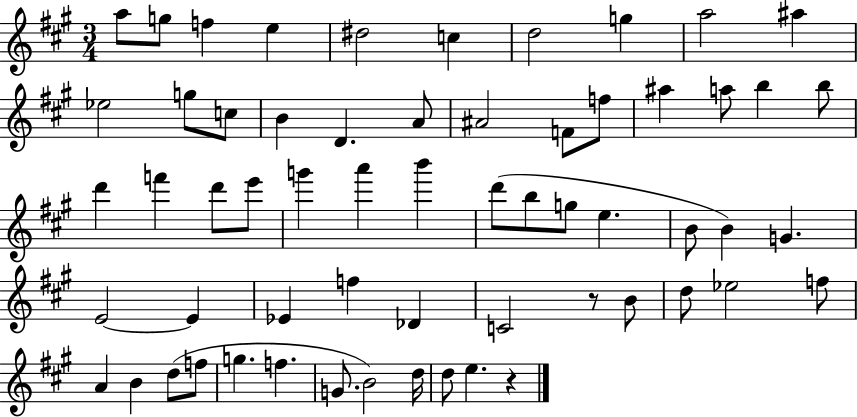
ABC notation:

X:1
T:
M:3/4
L:1/8
K:A
a =g =f2 e2 | ^d4 =c2 | d4 =g2 | a4 ^a2 |
_e4 =g =c | B2 D3 A | ^A4 =F =f | ^a2 =a b2 b |
d'2 =f'2 d' e' | =g'2 a'2 b'2 | (d' b =g e3 | B B2) =G3 |
E4- E2 | _E2 =f2 _D2 | =C4 z B | d _e4 =f |
A2 B2 (d =f | =g3 =f3 | =G3/2 B4) d/2 | d e3 z2 |]